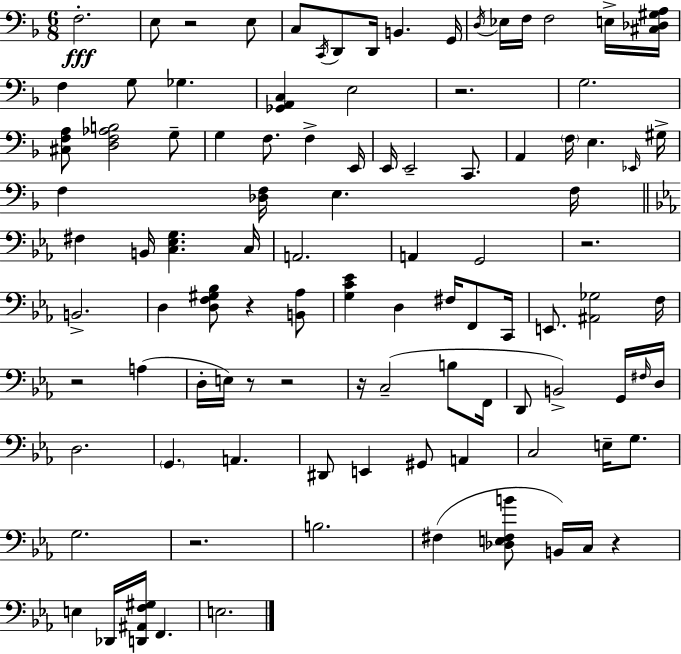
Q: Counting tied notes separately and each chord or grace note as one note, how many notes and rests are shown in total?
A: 101